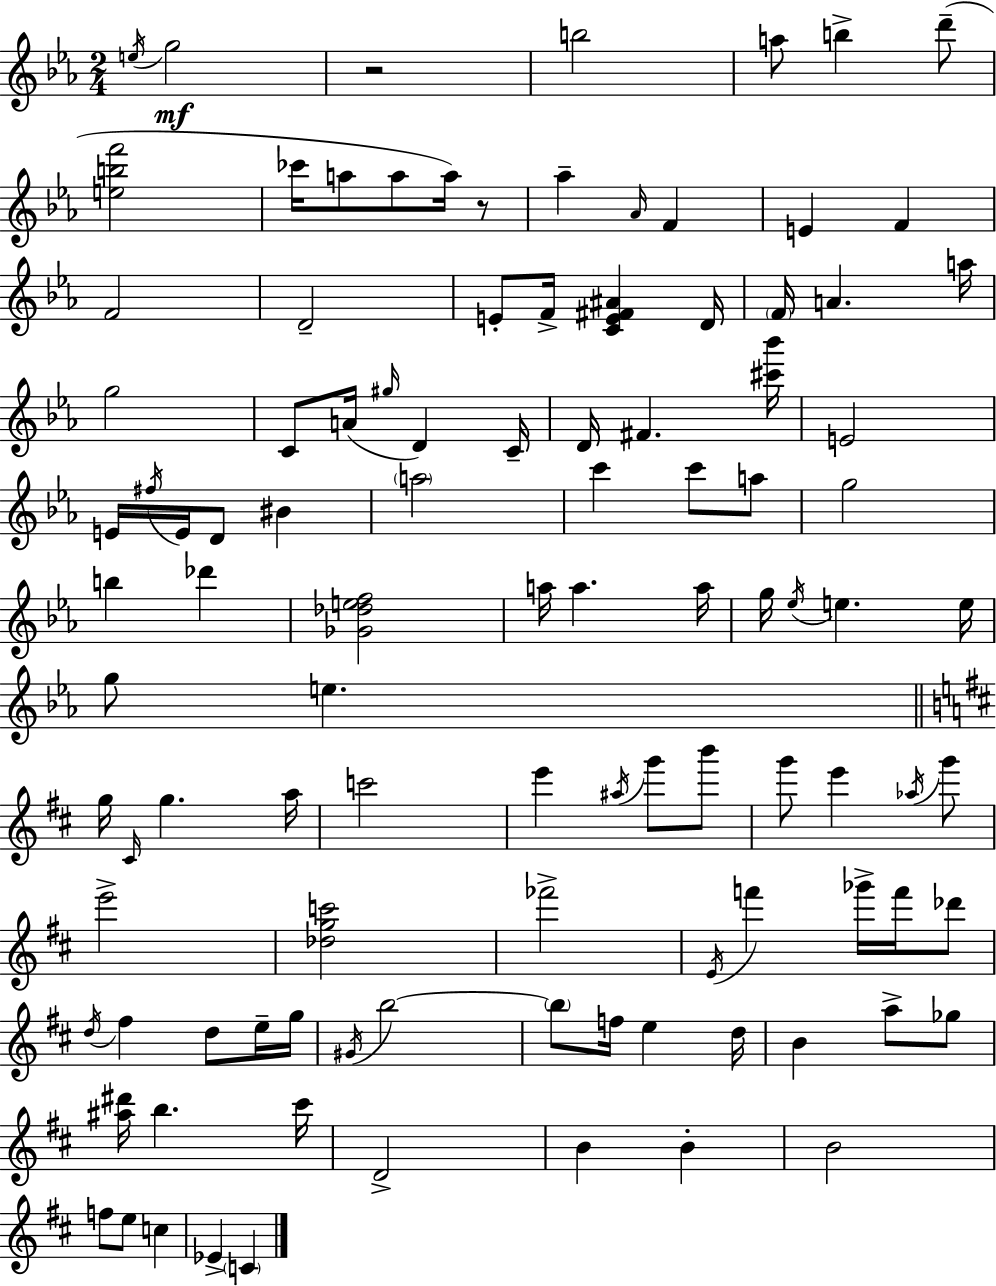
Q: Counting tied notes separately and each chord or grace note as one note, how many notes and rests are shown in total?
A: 106